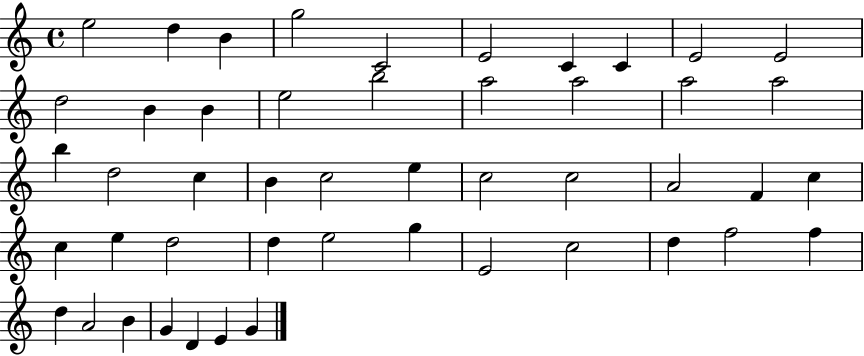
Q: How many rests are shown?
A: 0